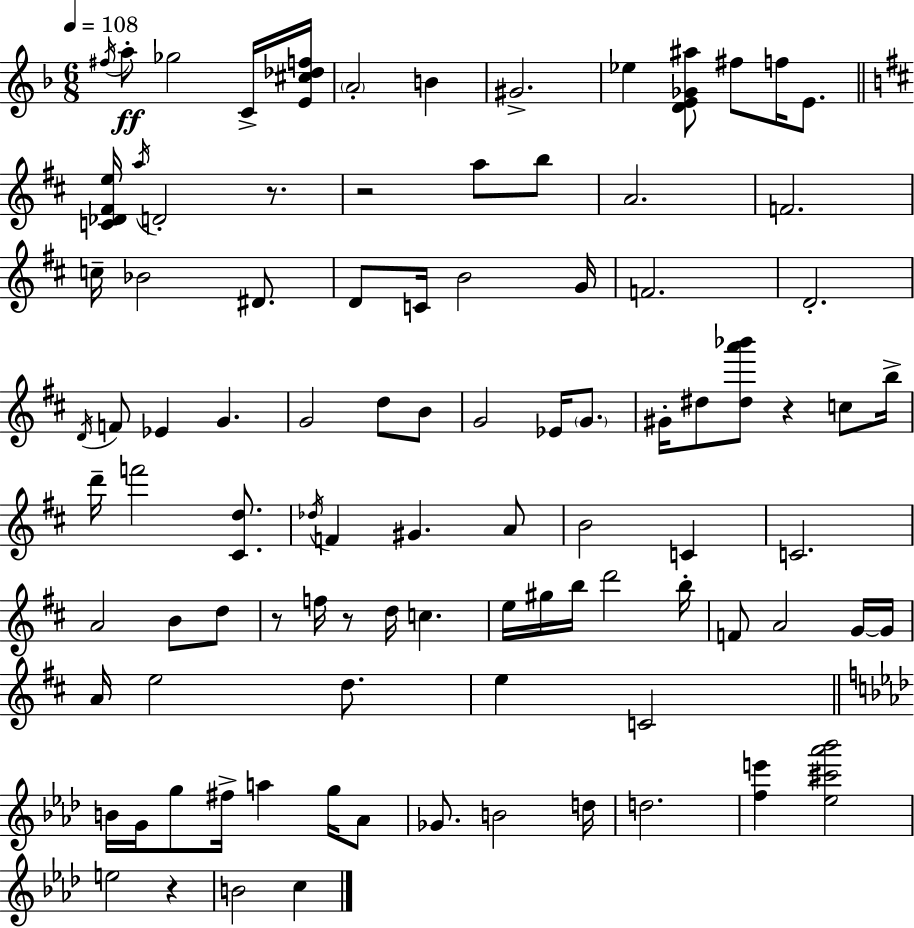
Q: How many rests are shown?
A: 6